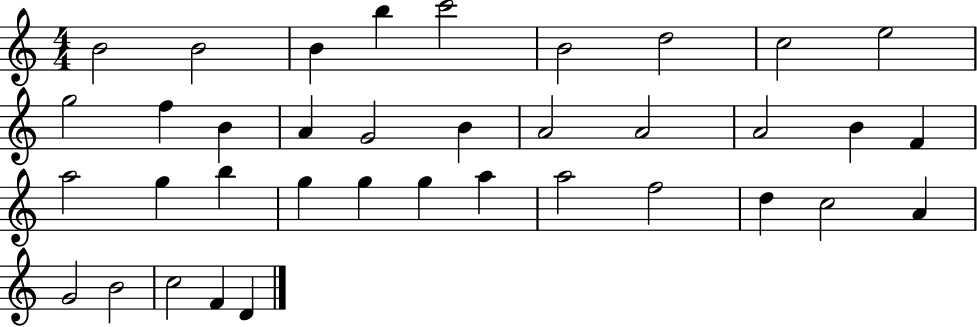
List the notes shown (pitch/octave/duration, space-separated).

B4/h B4/h B4/q B5/q C6/h B4/h D5/h C5/h E5/h G5/h F5/q B4/q A4/q G4/h B4/q A4/h A4/h A4/h B4/q F4/q A5/h G5/q B5/q G5/q G5/q G5/q A5/q A5/h F5/h D5/q C5/h A4/q G4/h B4/h C5/h F4/q D4/q